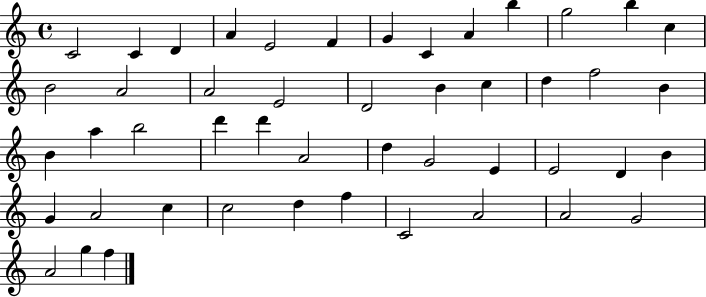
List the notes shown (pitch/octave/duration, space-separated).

C4/h C4/q D4/q A4/q E4/h F4/q G4/q C4/q A4/q B5/q G5/h B5/q C5/q B4/h A4/h A4/h E4/h D4/h B4/q C5/q D5/q F5/h B4/q B4/q A5/q B5/h D6/q D6/q A4/h D5/q G4/h E4/q E4/h D4/q B4/q G4/q A4/h C5/q C5/h D5/q F5/q C4/h A4/h A4/h G4/h A4/h G5/q F5/q